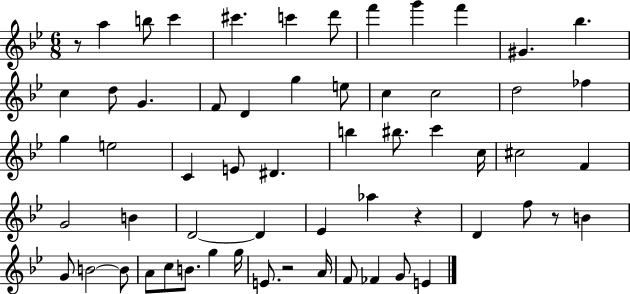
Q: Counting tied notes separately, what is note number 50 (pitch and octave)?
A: G5